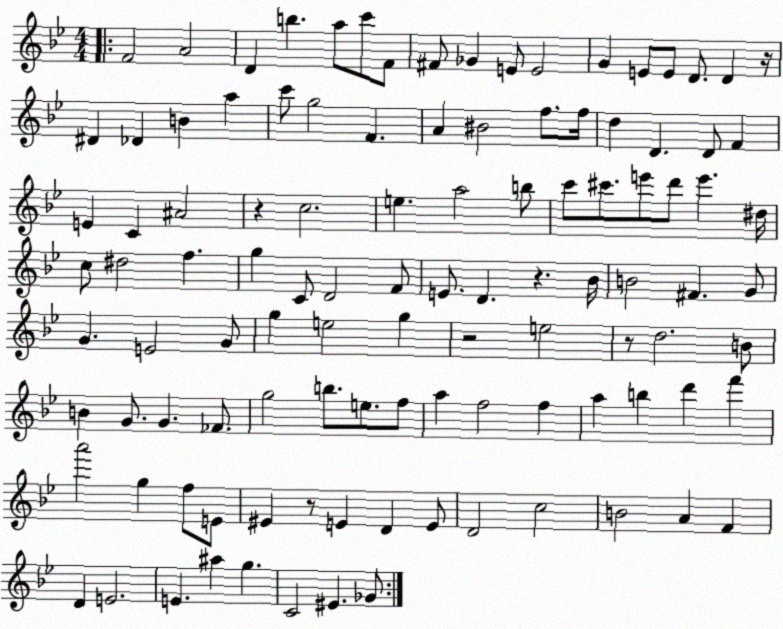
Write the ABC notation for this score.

X:1
T:
M:4/4
L:1/8
K:Bb
|: F4 A4 | D2 =b3 a c' F | ^F _G2 =E =E4 | G2 =E =E D3/2 D2 z/2 |
^D2 _D2 =B2 a2 | c' g4 F3 | A2 ^B4 f3/2 f/2 | d2 D3 D F2 |
=E2 C2 ^A4 | z2 c6 | =e3 a4 =b | c' ^c'3/2 =e' d' =e'3 ^d/2 |
c ^d4 f3 | g2 C D4 F | =E3/2 D3 z3 B/2 | =B4 ^F3 G |
G3 =E4 G | g2 =e4 g2 | z4 =e4 | z d6 =B |
=B2 G3/2 G3 _F3/2 | g4 =b3/2 =e3/2 f | a2 f4 f2 | a2 =b2 d'2 f'2 |
a'4 g2 f =E | ^E2 z =E2 D2 =E | D4 c4 | =B4 A2 F2 |
D2 =E6 | =E3 ^a2 g3 | C4 ^E3 _G :|